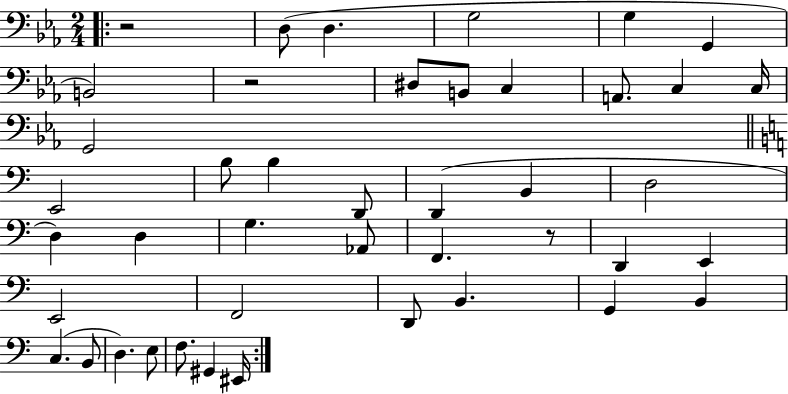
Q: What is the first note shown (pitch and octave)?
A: D3